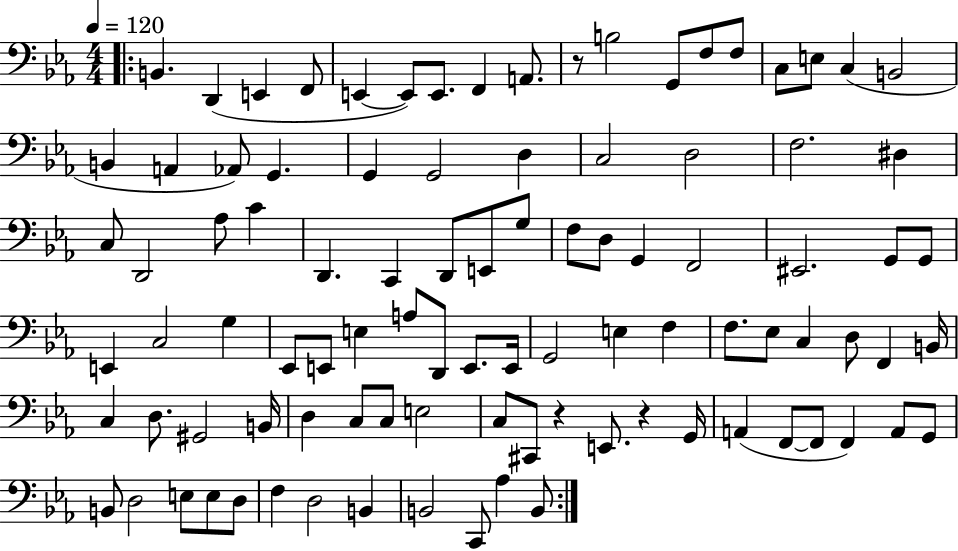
B2/q. D2/q E2/q F2/e E2/q E2/e E2/e. F2/q A2/e. R/e B3/h G2/e F3/e F3/e C3/e E3/e C3/q B2/h B2/q A2/q Ab2/e G2/q. G2/q G2/h D3/q C3/h D3/h F3/h. D#3/q C3/e D2/h Ab3/e C4/q D2/q. C2/q D2/e E2/e G3/e F3/e D3/e G2/q F2/h E#2/h. G2/e G2/e E2/q C3/h G3/q Eb2/e E2/e E3/q A3/e D2/e E2/e. E2/s G2/h E3/q F3/q F3/e. Eb3/e C3/q D3/e F2/q B2/s C3/q D3/e. G#2/h B2/s D3/q C3/e C3/e E3/h C3/e C#2/e R/q E2/e. R/q G2/s A2/q F2/e F2/e F2/q A2/e G2/e B2/e D3/h E3/e E3/e D3/e F3/q D3/h B2/q B2/h C2/e Ab3/q B2/e